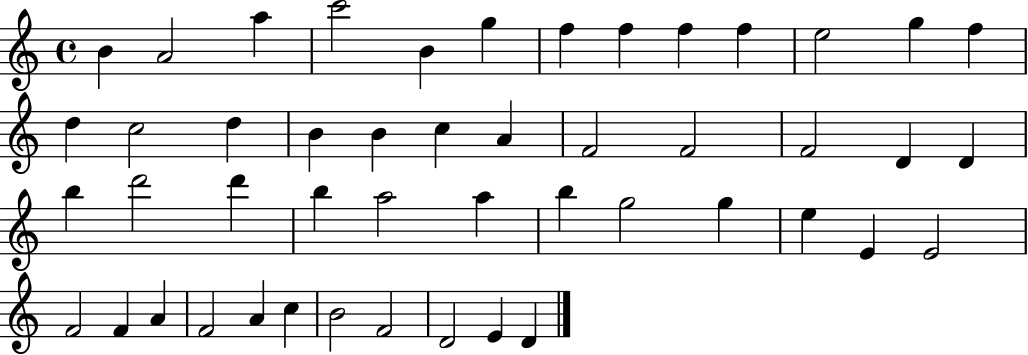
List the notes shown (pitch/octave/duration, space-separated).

B4/q A4/h A5/q C6/h B4/q G5/q F5/q F5/q F5/q F5/q E5/h G5/q F5/q D5/q C5/h D5/q B4/q B4/q C5/q A4/q F4/h F4/h F4/h D4/q D4/q B5/q D6/h D6/q B5/q A5/h A5/q B5/q G5/h G5/q E5/q E4/q E4/h F4/h F4/q A4/q F4/h A4/q C5/q B4/h F4/h D4/h E4/q D4/q